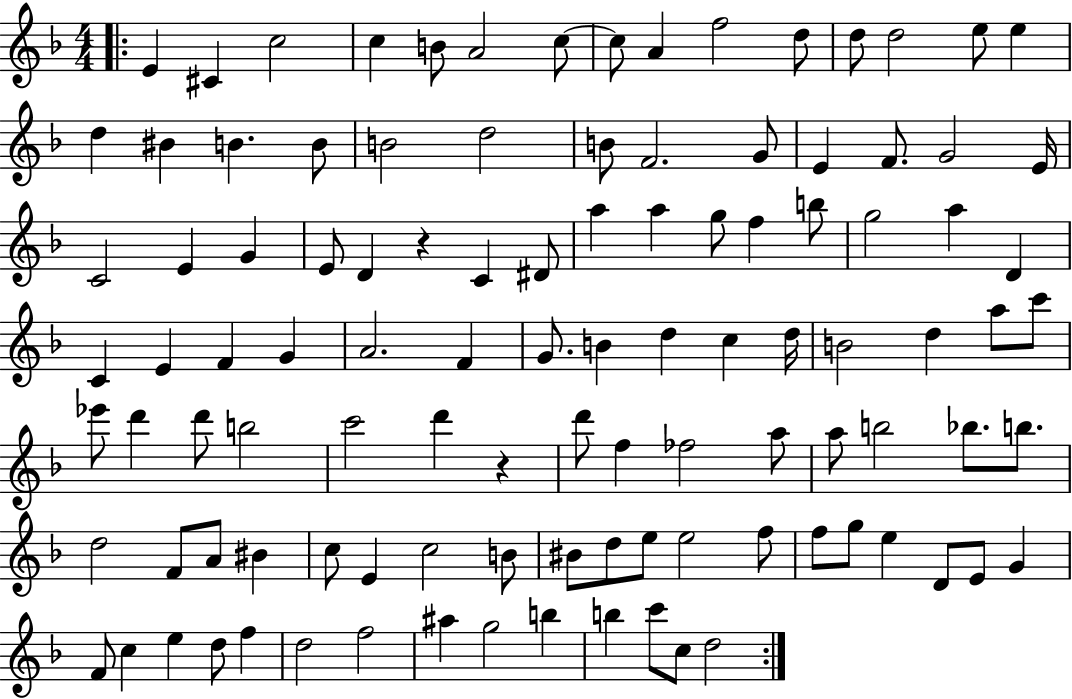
X:1
T:
M:4/4
L:1/8
K:F
|: E2 ^C2 =c4 | c2 =B A4 c- | c A2 f4 d | d d4 e e2 |
d2 ^B2 =B3 =B | =B4 d4 | =B F6 G | E2 F3/2 G4 E/2 |
C4 E2 G2 | E D2 z2 C2 ^D | a2 a2 g f2 =b | g4 a2 D2 |
C2 E2 F2 G2 | A6 F2 | G3/2 =B2 d2 c2 d/2 | =B4 d2 a c' |
_e' d'2 d' =b4 | c'4 d'2 z2 | d' f2 _f4 a | a =b4 _b3/2 =b3/2 |
d4 F A ^B2 | c E2 c4 =B | ^B d e e4 f | f g e2 D E G2 |
F c2 e2 d f2 | d4 f4 | ^a2 g4 =b2 | =b2 c' c d4 :|